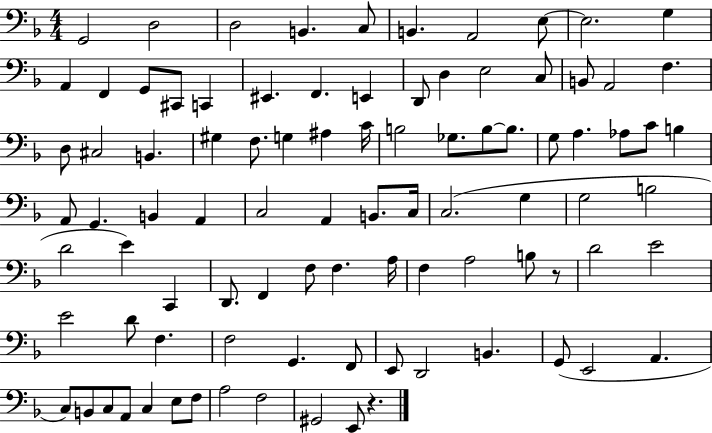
X:1
T:
M:4/4
L:1/8
K:F clef=bass
G,,4 D,4 | D,4 =B,,3 C, | =B,,3 A,,4 E,- | E,6 G,2 |
A,,2 F,,2 G,, ^C,, =C,,2 | ^E,,3 F,,3 =E,,2 | D,, D,2 E,4 C, | =B,, A,,4 F,3 |
D, ^C,4 =B,,3 | ^G,2 F,3/2 =G,2 ^A,2 C/2 | =B,4 _G,3/2 =B,- =B,3/2 | G, A,3 _A, C =B,2 |
A,, G,,3 =B,,2 A,,2 | C,4 A,,2 =B,,3/2 C,/2 | (C,6 G,2 | G,4 =B,4 |
D4 E2) C,,2 | D,,3/2 F,,2 F, F,3 A,/2 | F,2 A,4 =B, z | D4 E4 |
E4 D F,3 | F,4 G,,3 F,, | E,, D,,4 =B,,3 | (G,, E,,4 A,,3 |
C,) =B,, C, A,, C,2 E, F, | A,4 F,4 | ^G,,4 E,, z3 |]